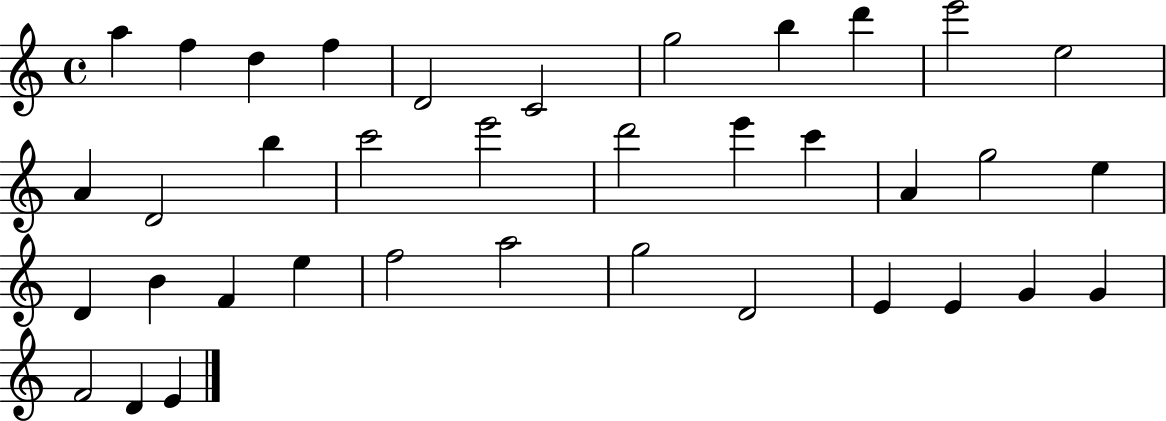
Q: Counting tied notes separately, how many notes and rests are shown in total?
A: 37